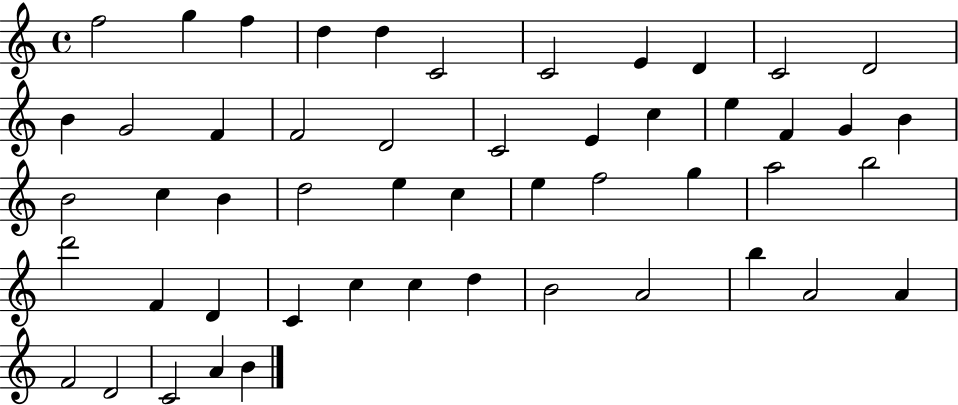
{
  \clef treble
  \time 4/4
  \defaultTimeSignature
  \key c \major
  f''2 g''4 f''4 | d''4 d''4 c'2 | c'2 e'4 d'4 | c'2 d'2 | \break b'4 g'2 f'4 | f'2 d'2 | c'2 e'4 c''4 | e''4 f'4 g'4 b'4 | \break b'2 c''4 b'4 | d''2 e''4 c''4 | e''4 f''2 g''4 | a''2 b''2 | \break d'''2 f'4 d'4 | c'4 c''4 c''4 d''4 | b'2 a'2 | b''4 a'2 a'4 | \break f'2 d'2 | c'2 a'4 b'4 | \bar "|."
}